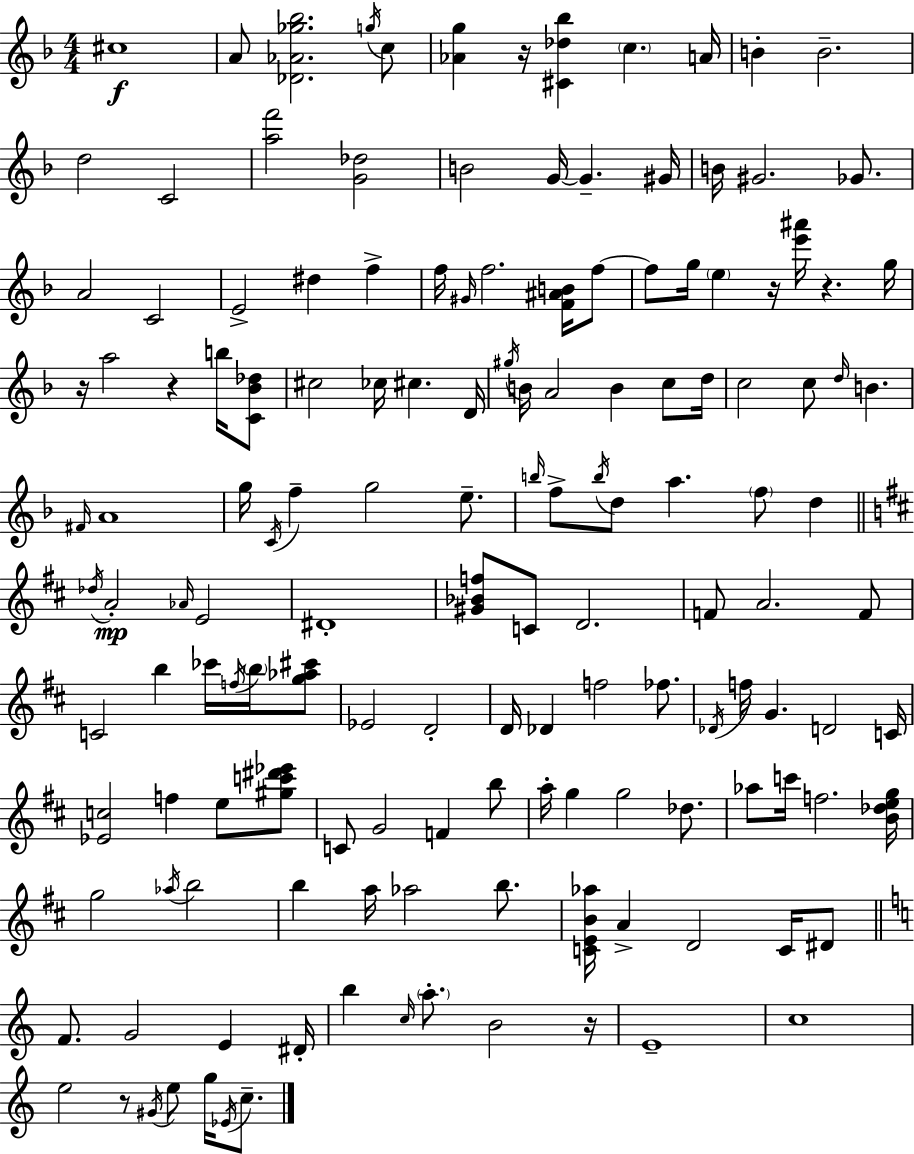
X:1
T:
M:4/4
L:1/8
K:F
!f!^c8 | A [_D_A_gb]6 {/=g/2} c | [_Ag]2 z/2 [^C_db]2 =c3 =A/2 | .=B2 !tenuto!=B6 |
d4 C4 | [af']4 [G_d]4 | =B4 G/2- !tenuto!G3 ^G/2 | =B/2 ^G6 _G3/2 |
A4 C4 | !accent!E4 ^d2 !accent!f2 | f/2 {^G/2} f6 [F^A=B]/2 f- | f g/2 e2 z/2 [e'^a']/2 z3 g/2 |
z/2 a4 z2 =b/2 [C_B_d] | ^c4 _c/2 ^c3 D/2 | {/^g/2} =B/2 A4 =B2 c d/2 | c4 c {d/2} =B3 |
{^F/2} A8 | g/2 {/C/2} !tenuto!f2 g4 !tenuto!e3/2 | {=b/2} !accent!f {/=b/2} d a3 f d2 ||
K:Bm
{/_d/2} !mp!.A4 {_A/2} E4 | .^D8 | [^G_B=f] =C D6 | =F A6 =F |
=C4 b2 _c'/2 {/=f/2} b/2 [g_a^c'] | _E4 .D4 | D/2 _D2 =f4 _f3/2 | {/_D/2} =f/2 G3 =D4 =C/2 |
[_E=c]4 =f2 =e [^g=c'^d'_e'] | =C G4 =F2 b | .a/2 g2 g4 _d3/2 | _a =c'/2 =f6 [B_deg]/2 |
g4 {/_a/2} b4 | b2 a/2 _a4 b3/2 | [=CEB_a]/2 !accent!=A2 D4 =C/2 ^D ||
K:C
F3/2 G4 E2 .^D/2 | b2 {c/2} .a3/2 B4 z/2 | !tenuto!E8 | c8 |
e4 z {/^G/2} e =g/2 {/_E/2} !tenuto!c3/2 |]